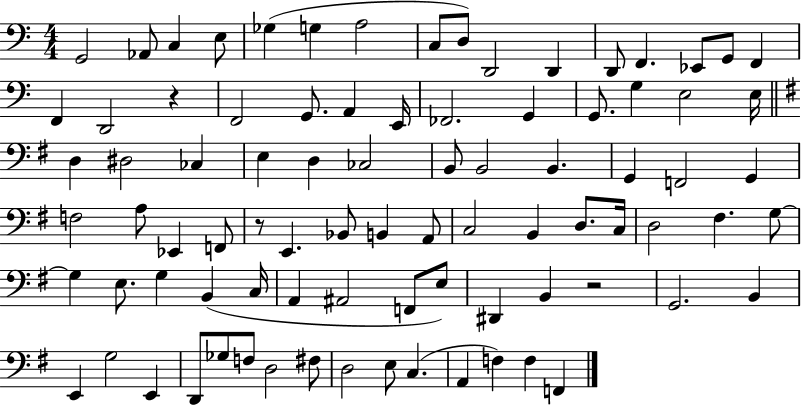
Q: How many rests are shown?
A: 3